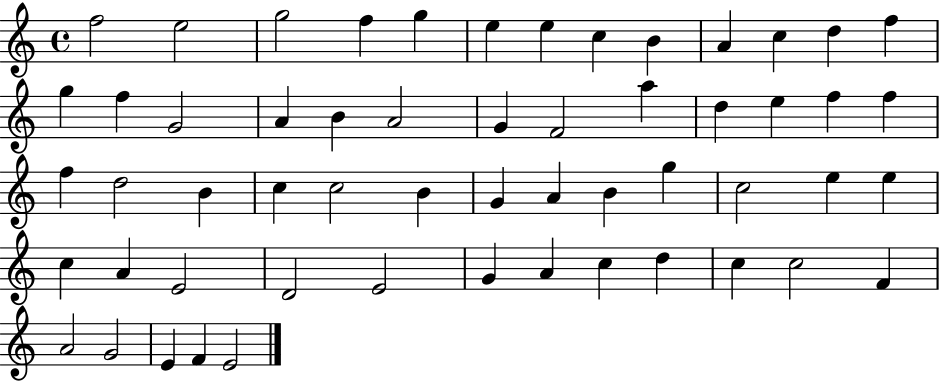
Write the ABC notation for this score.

X:1
T:
M:C
L:1/8
K:C
f4 e4 | g4 f2 g2 | e2 e2 c2 B2 | A2 c2 d2 f2 |
g2 f2 G4 | A2 B2 A4 | G2 F4 a2 | d2 e2 f2 f2 |
f2 d4 B2 | c2 c4 B2 | G2 A2 B2 g2 | c4 e2 e2 |
c2 A2 E4 | D4 E4 | G2 A2 c2 d2 | c2 c4 F2 |
A4 G4 | E2 F2 E4 |]